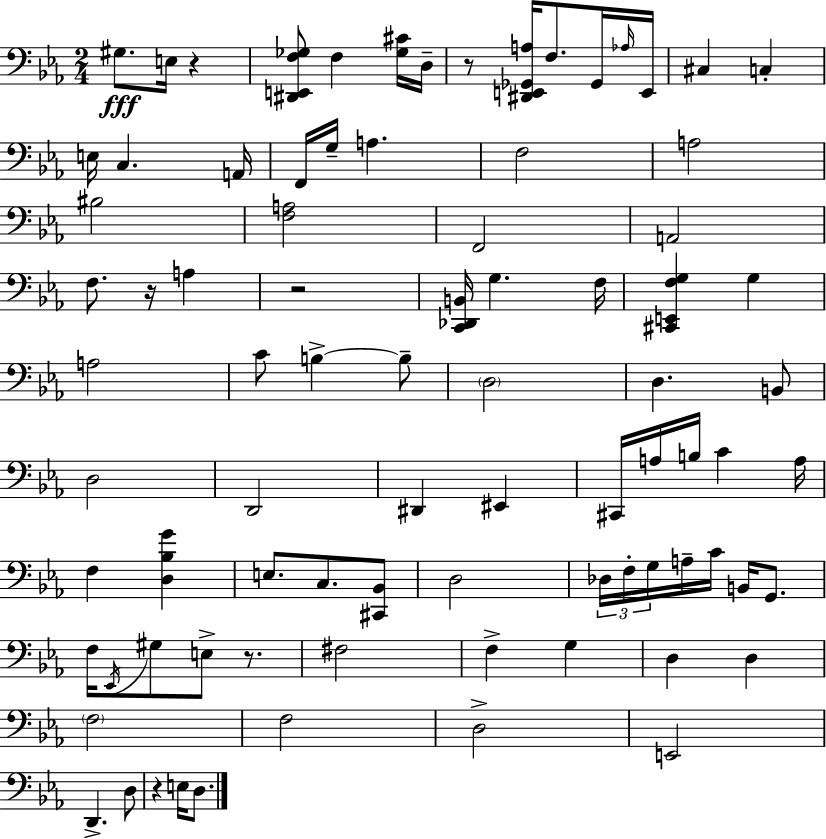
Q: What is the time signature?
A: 2/4